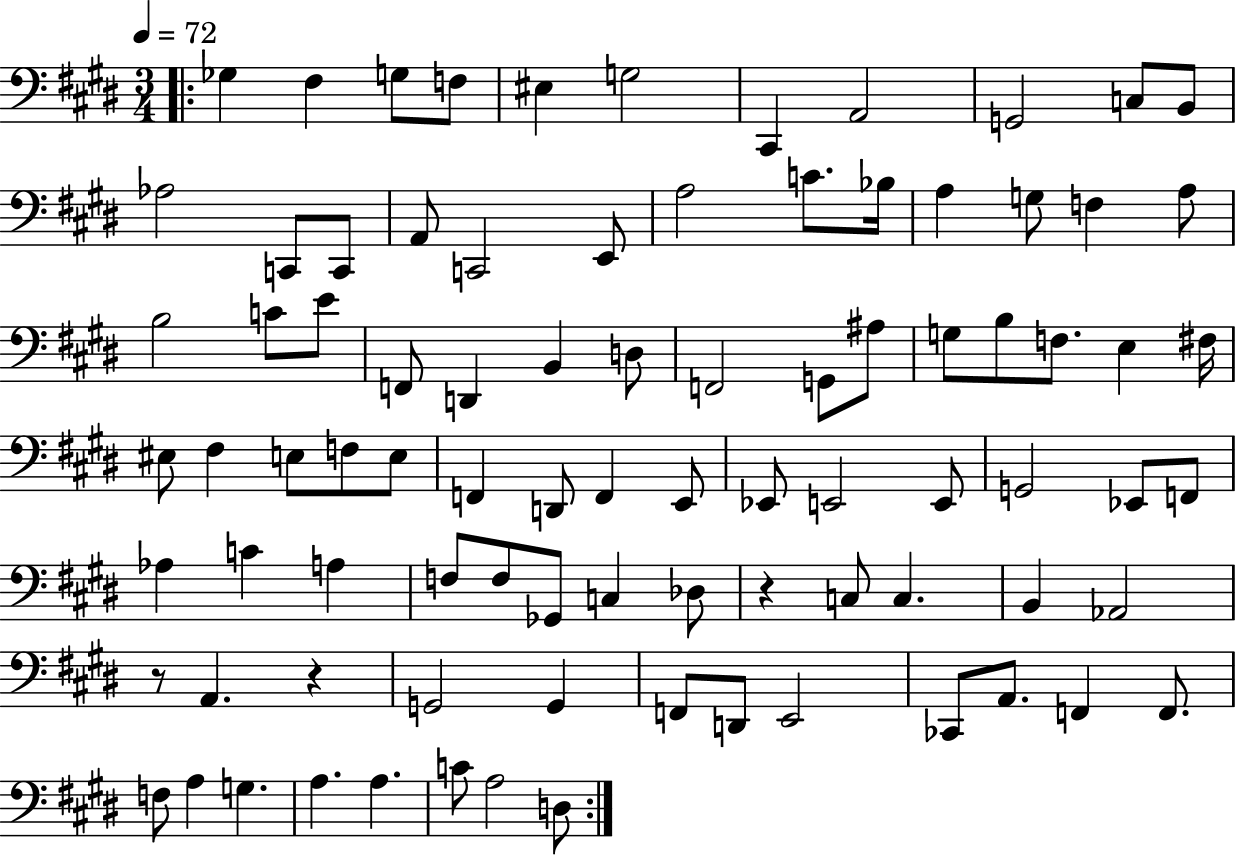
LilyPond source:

{
  \clef bass
  \numericTimeSignature
  \time 3/4
  \key e \major
  \tempo 4 = 72
  \repeat volta 2 { \bar ".|:" ges4 fis4 g8 f8 | eis4 g2 | cis,4 a,2 | g,2 c8 b,8 | \break aes2 c,8 c,8 | a,8 c,2 e,8 | a2 c'8. bes16 | a4 g8 f4 a8 | \break b2 c'8 e'8 | f,8 d,4 b,4 d8 | f,2 g,8 ais8 | g8 b8 f8. e4 fis16 | \break eis8 fis4 e8 f8 e8 | f,4 d,8 f,4 e,8 | ees,8 e,2 e,8 | g,2 ees,8 f,8 | \break aes4 c'4 a4 | f8 f8 ges,8 c4 des8 | r4 c8 c4. | b,4 aes,2 | \break r8 a,4. r4 | g,2 g,4 | f,8 d,8 e,2 | ces,8 a,8. f,4 f,8. | \break f8 a4 g4. | a4. a4. | c'8 a2 d8 | }
}